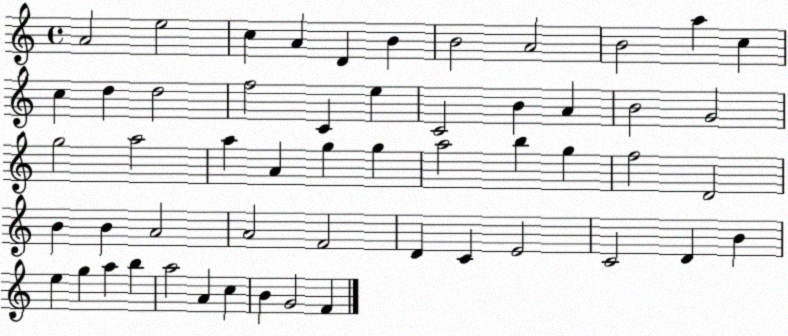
X:1
T:
M:C
L:1/8
K:C
A4 e4 | c2 A2 D2 B2 | B4 A4 | B4 a2 c2 |
c2 d2 d4 | f4 C2 e2 | C4 B2 A2 | B4 G4 |
g4 a4 | a2 A2 g2 g2 | a4 b2 g2 | f4 D4 |
B2 B2 A4 | A4 F4 | D2 C2 E4 | C4 D2 B2 |
e2 g2 a2 b2 | a4 A2 c2 | B2 G4 F2 |]